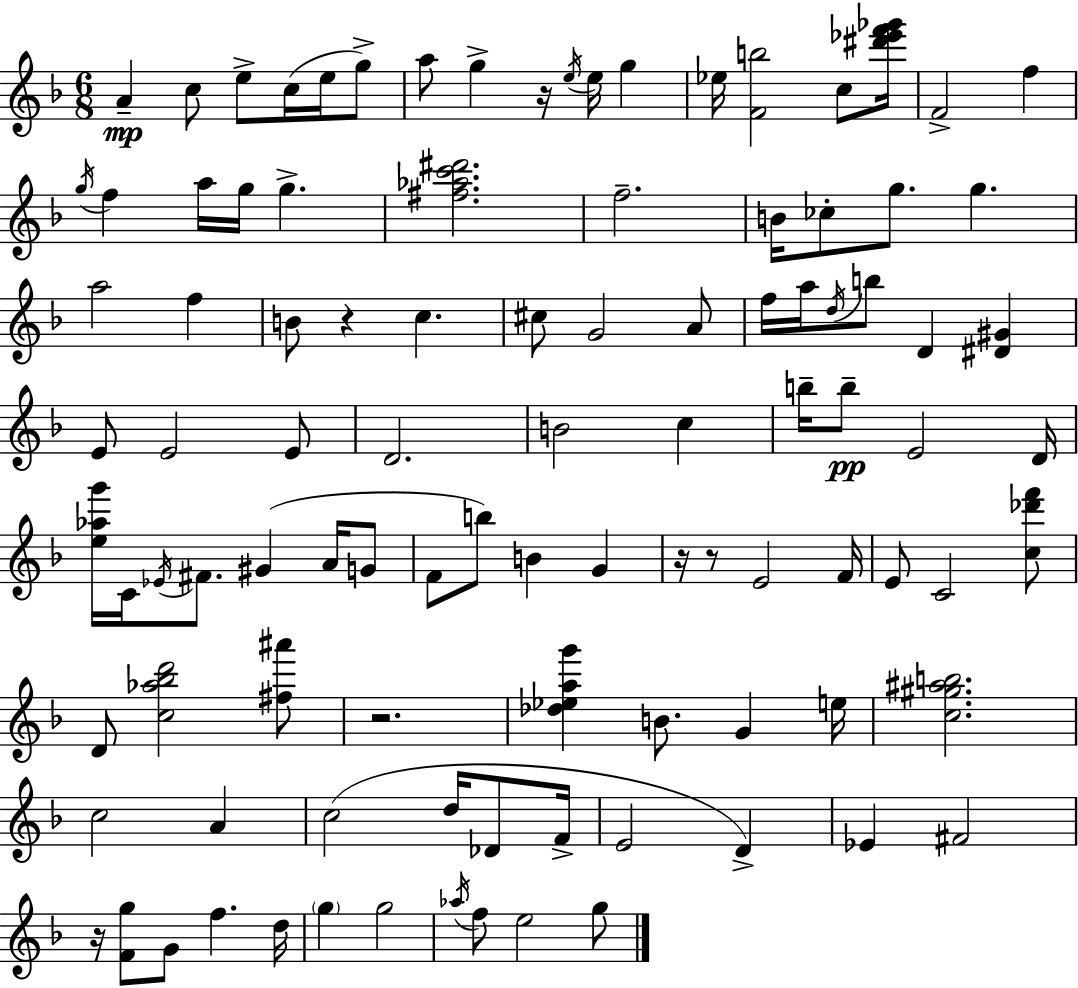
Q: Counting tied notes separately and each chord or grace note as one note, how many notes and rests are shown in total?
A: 101